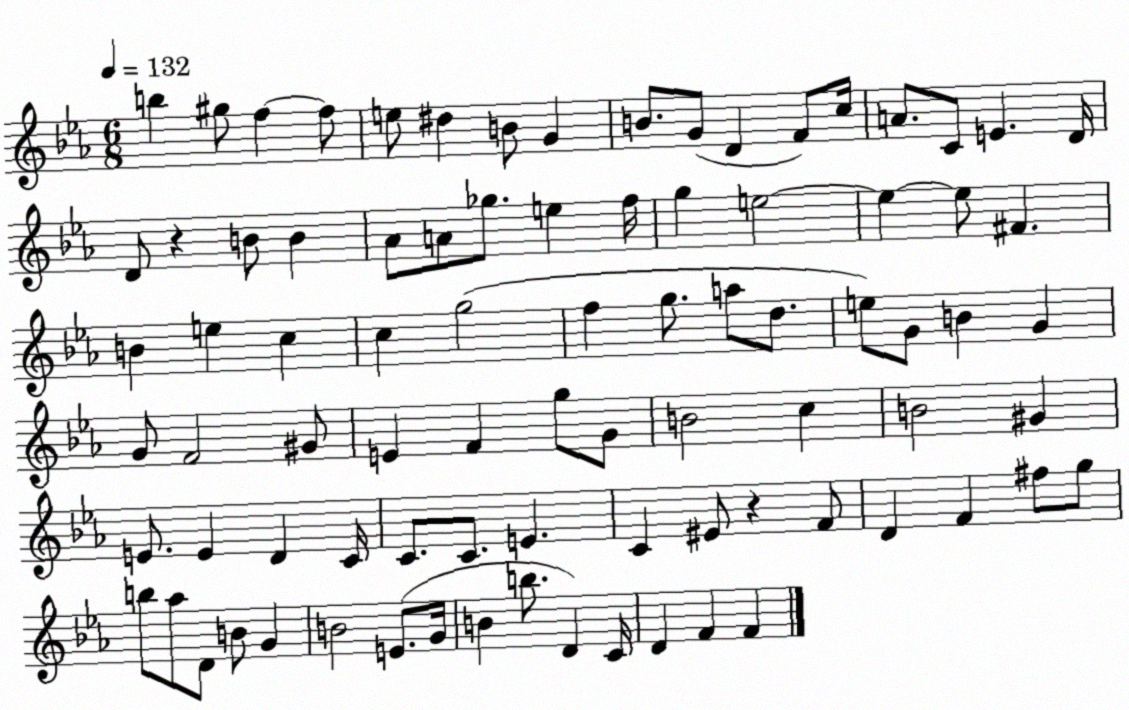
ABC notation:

X:1
T:
M:6/8
L:1/8
Q:1/4=132
K:Eb
=b2 ^g f2- f | =e ^d2 =B G2 | =B3/2 (G D2 F) c/2 | =A3/2 C =E3 D/2 |
D z2 =B =B2 | A =A _g3/2 =e2 f/2 | g2 =e4- | =e2- =e ^F3 |
=B2 =e2 c2 | c2 (g4 | f2 g3/2 =a d3/2 | =e) G =B2 G2 |
G F4 ^G | =E2 F2 g G | =B4 c2 | =B4 ^G2 |
=E3/2 =E2 D2 C/2 | C3/2 C3/2 =E3 | C2 ^E z2 F | D2 F2 ^f g |
=b a D =B G2 | =B4 (=E3/2 G/2 | =B2 =b3/2 D2) C/2 | D2 F2 F2 |]